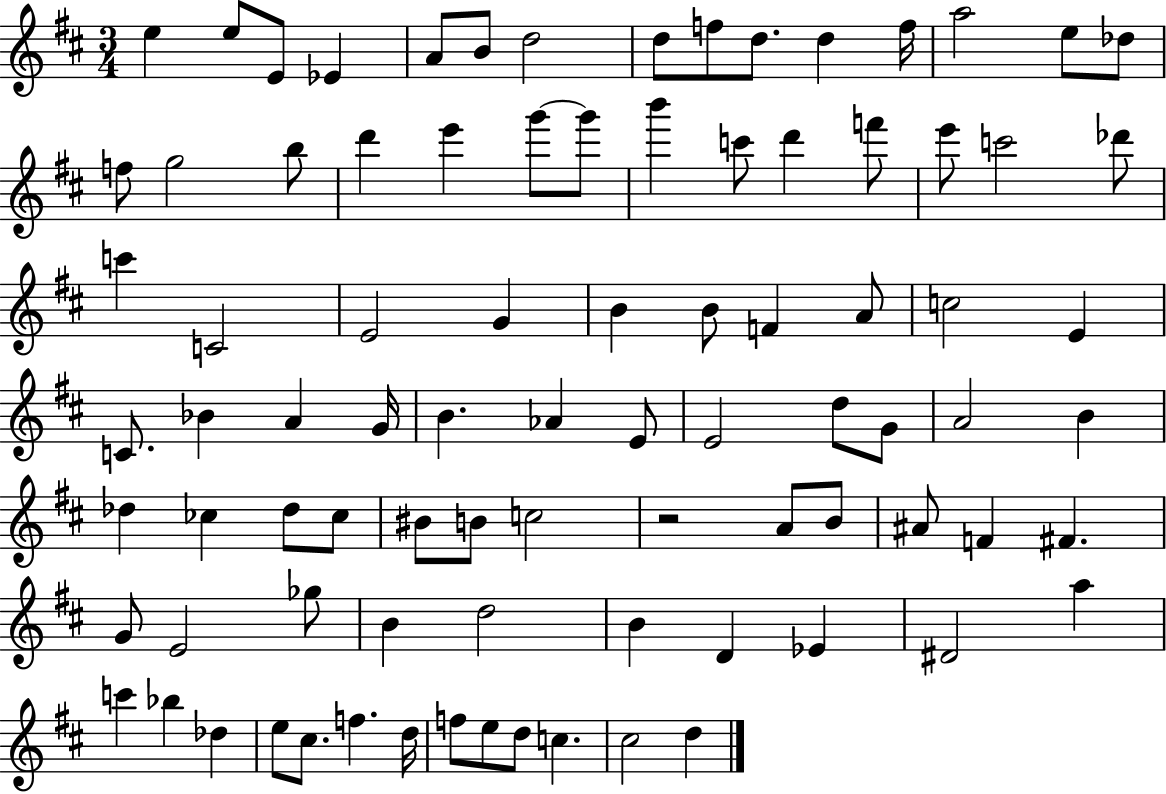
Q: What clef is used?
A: treble